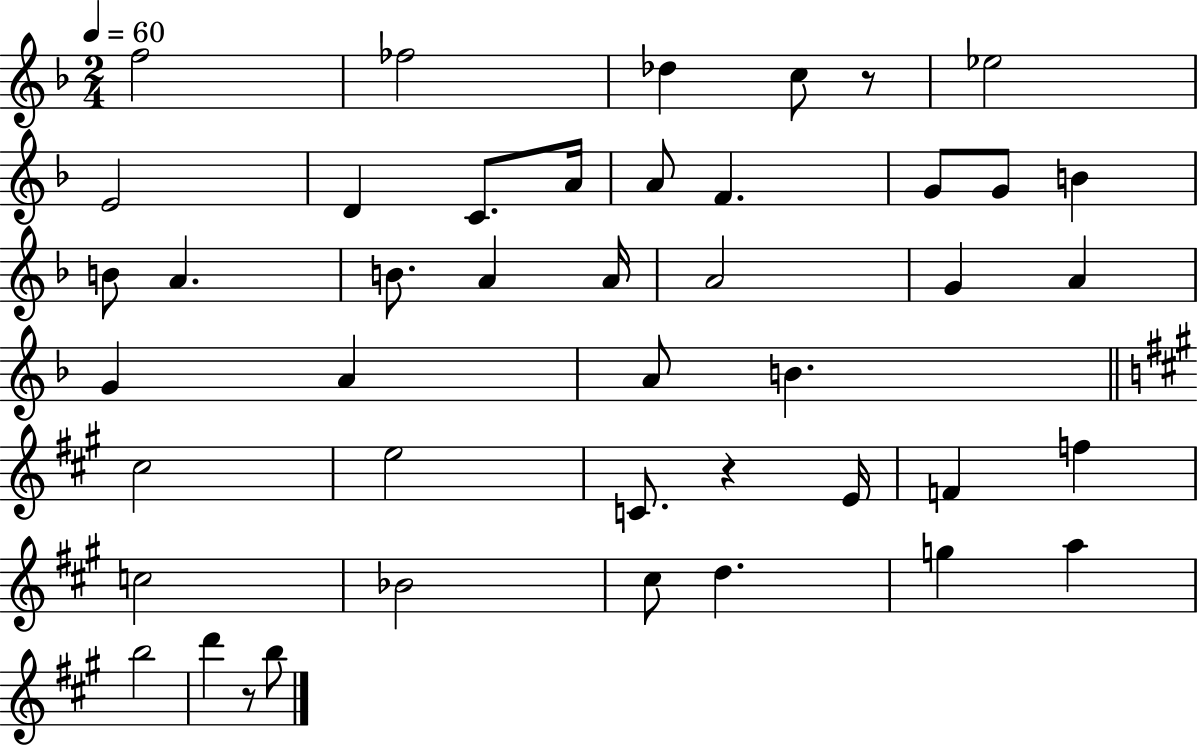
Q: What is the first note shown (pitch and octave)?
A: F5